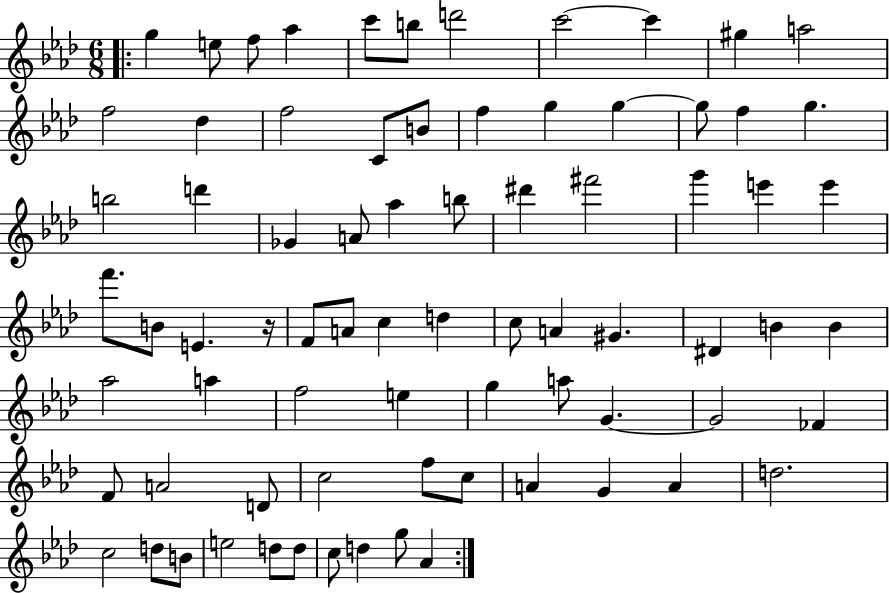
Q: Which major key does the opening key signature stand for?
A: Ab major